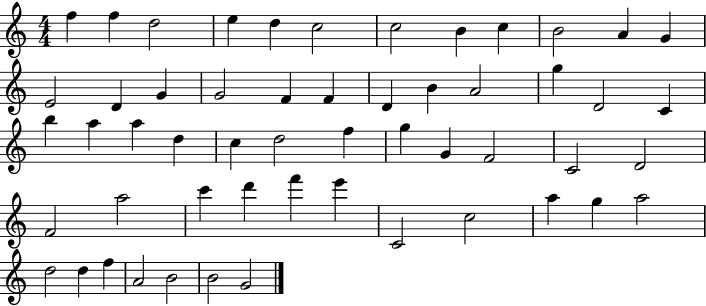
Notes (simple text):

F5/q F5/q D5/h E5/q D5/q C5/h C5/h B4/q C5/q B4/h A4/q G4/q E4/h D4/q G4/q G4/h F4/q F4/q D4/q B4/q A4/h G5/q D4/h C4/q B5/q A5/q A5/q D5/q C5/q D5/h F5/q G5/q G4/q F4/h C4/h D4/h F4/h A5/h C6/q D6/q F6/q E6/q C4/h C5/h A5/q G5/q A5/h D5/h D5/q F5/q A4/h B4/h B4/h G4/h